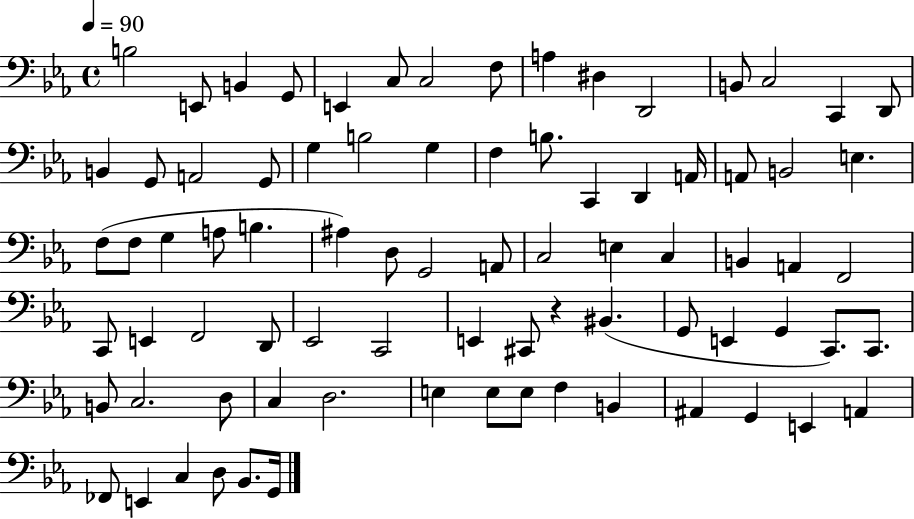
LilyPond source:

{
  \clef bass
  \time 4/4
  \defaultTimeSignature
  \key ees \major
  \tempo 4 = 90
  b2 e,8 b,4 g,8 | e,4 c8 c2 f8 | a4 dis4 d,2 | b,8 c2 c,4 d,8 | \break b,4 g,8 a,2 g,8 | g4 b2 g4 | f4 b8. c,4 d,4 a,16 | a,8 b,2 e4. | \break f8( f8 g4 a8 b4. | ais4) d8 g,2 a,8 | c2 e4 c4 | b,4 a,4 f,2 | \break c,8 e,4 f,2 d,8 | ees,2 c,2 | e,4 cis,8 r4 bis,4.( | g,8 e,4 g,4 c,8.) c,8. | \break b,8 c2. d8 | c4 d2. | e4 e8 e8 f4 b,4 | ais,4 g,4 e,4 a,4 | \break fes,8 e,4 c4 d8 bes,8. g,16 | \bar "|."
}